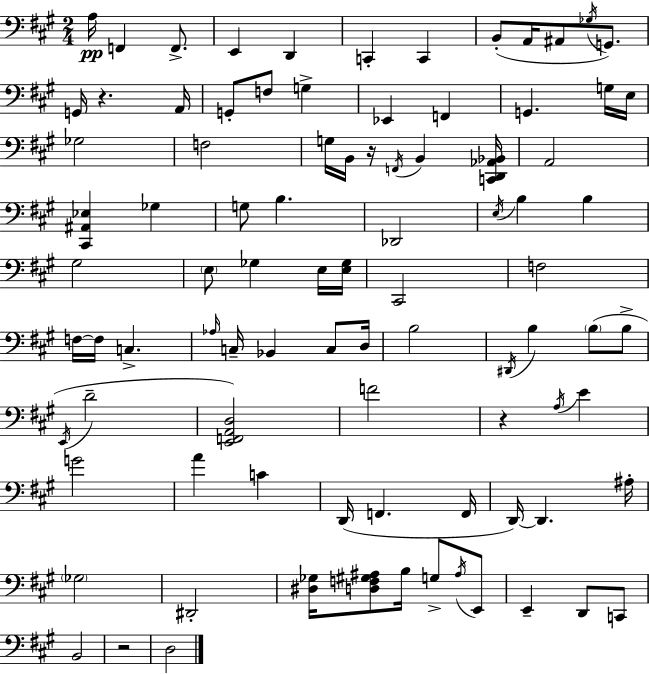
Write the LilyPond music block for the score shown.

{
  \clef bass
  \numericTimeSignature
  \time 2/4
  \key a \major
  a16\pp f,4 f,8.-> | e,4 d,4 | c,4-. c,4 | b,8-.( a,16 ais,8 \acciaccatura { ges16 } g,8.) | \break g,16 r4. a,16 | g,8-. f8 g4-> | ees,4 f,4 | g,4. g16 e16 | \break ges2 | f2 | g16 b,16 r16 \acciaccatura { f,16 } b,4 <c, d, aes, bes,>16 | a,2 | \break <cis, ais, ees>4 ges4 | g8 b4. | des,2 | \acciaccatura { e16 } b4 b4 | \break gis2 | \parenthesize e8 ges4 e16 <e ges>16 | cis,2 | f2 | \break f16~ f16 c4.-> | \grace { aes16 } c16-- bes,4 c8 d16 | b2 | \acciaccatura { dis,16 } b4 \parenthesize b8( b8-> | \break \acciaccatura { e,16 } d'2-- | <e, f, a, d>2) | f'2 | r4 \acciaccatura { a16 } e'4 | \break g'2 | a'4 c'4 | d,16( f,4. f,16 | d,16~) d,4. ais16-. | \break \parenthesize ges2 | dis,2-. | <dis ges>16 <d f gis ais>8 b16 g8-> \acciaccatura { ais16 } e,8 | e,4-- d,8 c,8 | \break b,2 | r2 | d2 | \bar "|."
}